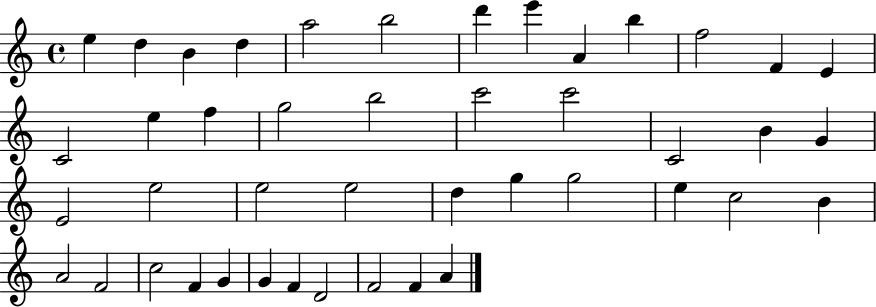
E5/q D5/q B4/q D5/q A5/h B5/h D6/q E6/q A4/q B5/q F5/h F4/q E4/q C4/h E5/q F5/q G5/h B5/h C6/h C6/h C4/h B4/q G4/q E4/h E5/h E5/h E5/h D5/q G5/q G5/h E5/q C5/h B4/q A4/h F4/h C5/h F4/q G4/q G4/q F4/q D4/h F4/h F4/q A4/q